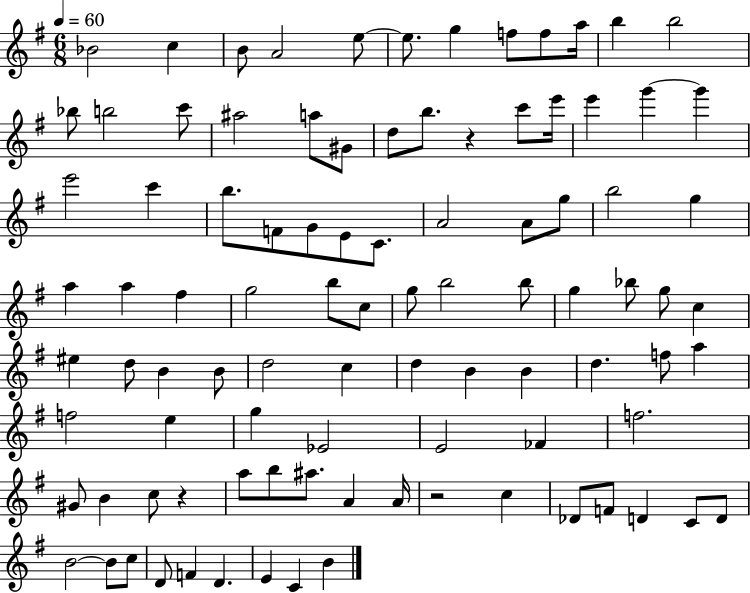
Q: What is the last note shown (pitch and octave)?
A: B4